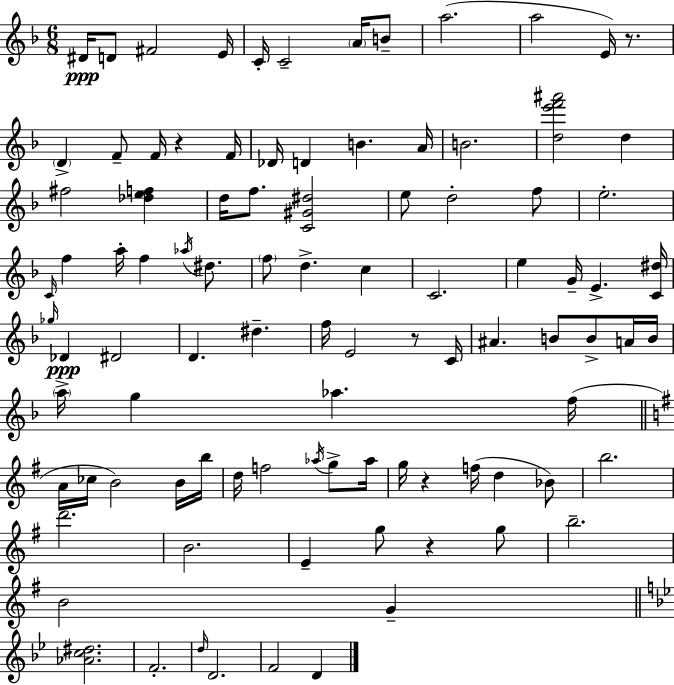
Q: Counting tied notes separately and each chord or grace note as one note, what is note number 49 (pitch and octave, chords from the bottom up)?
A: D4